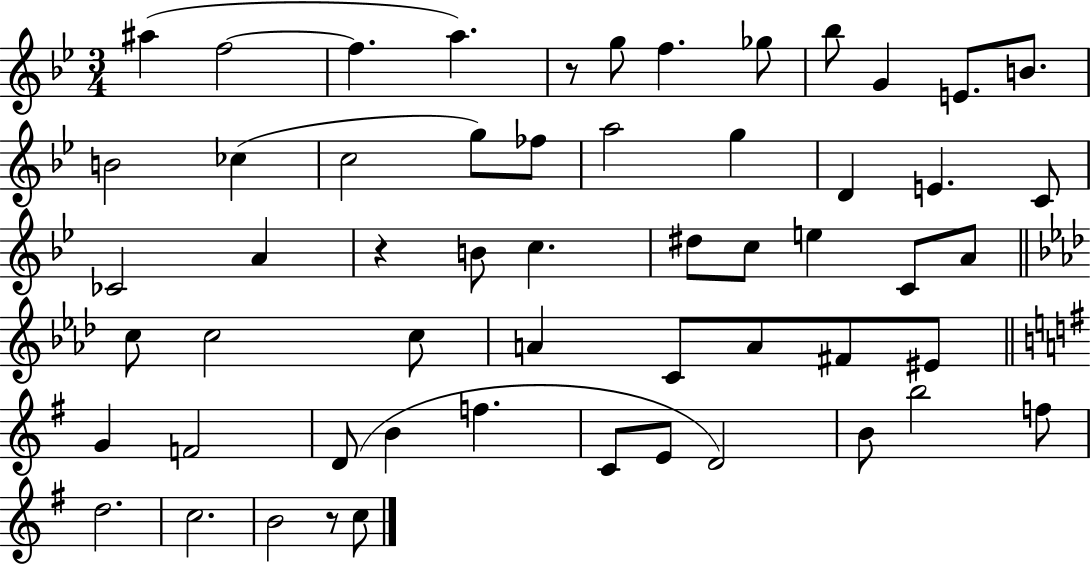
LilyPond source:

{
  \clef treble
  \numericTimeSignature
  \time 3/4
  \key bes \major
  ais''4( f''2~ | f''4. a''4.) | r8 g''8 f''4. ges''8 | bes''8 g'4 e'8. b'8. | \break b'2 ces''4( | c''2 g''8) fes''8 | a''2 g''4 | d'4 e'4. c'8 | \break ces'2 a'4 | r4 b'8 c''4. | dis''8 c''8 e''4 c'8 a'8 | \bar "||" \break \key aes \major c''8 c''2 c''8 | a'4 c'8 a'8 fis'8 eis'8 | \bar "||" \break \key g \major g'4 f'2 | d'8( b'4 f''4. | c'8 e'8 d'2) | b'8 b''2 f''8 | \break d''2. | c''2. | b'2 r8 c''8 | \bar "|."
}